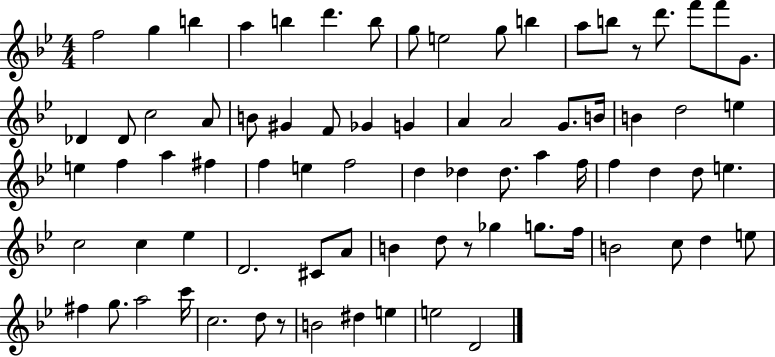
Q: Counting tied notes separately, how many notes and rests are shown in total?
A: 78